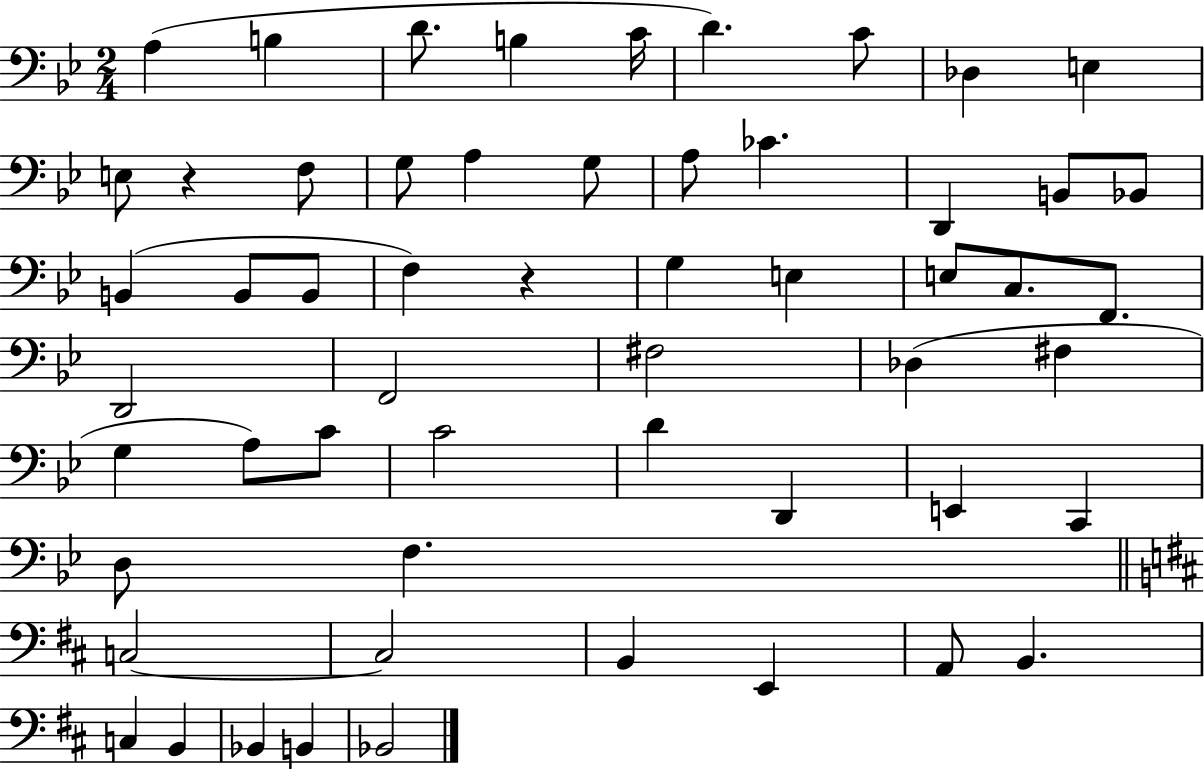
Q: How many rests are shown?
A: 2